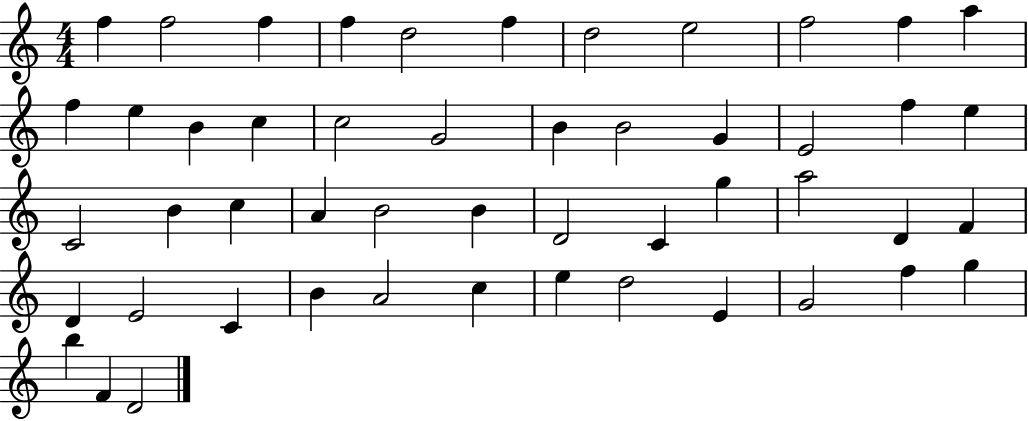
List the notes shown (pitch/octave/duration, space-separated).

F5/q F5/h F5/q F5/q D5/h F5/q D5/h E5/h F5/h F5/q A5/q F5/q E5/q B4/q C5/q C5/h G4/h B4/q B4/h G4/q E4/h F5/q E5/q C4/h B4/q C5/q A4/q B4/h B4/q D4/h C4/q G5/q A5/h D4/q F4/q D4/q E4/h C4/q B4/q A4/h C5/q E5/q D5/h E4/q G4/h F5/q G5/q B5/q F4/q D4/h